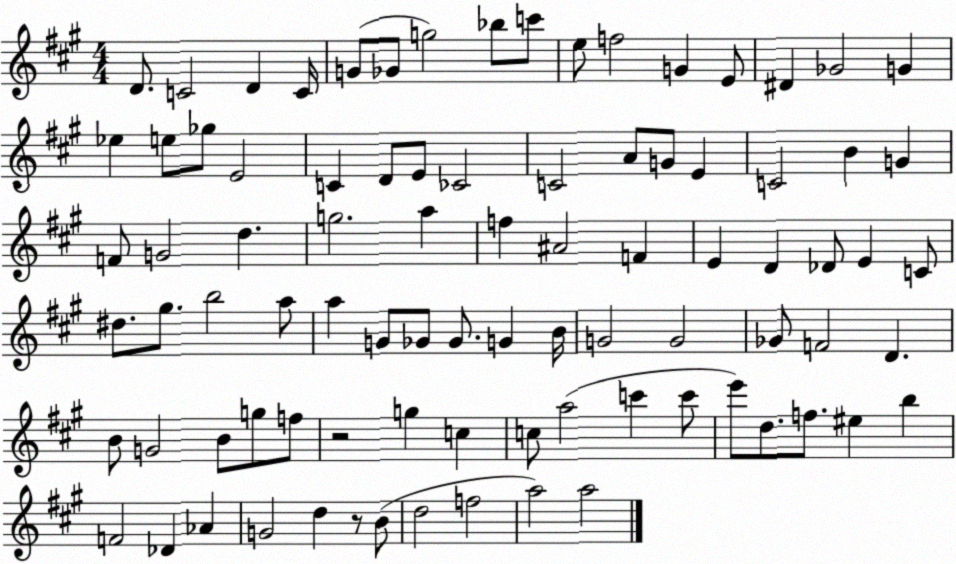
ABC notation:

X:1
T:
M:4/4
L:1/8
K:A
D3/2 =C4 D2 =C/2 | (=G _G =g4) _b =c' | e =f4 =G2 E | ^D2 _G4 =G2 |
_e2 =e _g =E4 | =C2 D E _C4 | =C4 A =G E2 | =C4 B2 =G2 |
=F =G4 d3 | =g6 a2 | =f2 ^A4 =F2 | E2 D2 _D E2 =C |
^d3/2 g3/2 b4 a | a2 =G _G _G3/2 =G2 B/2 | =G4 =G4 | _G =F4 D3 |
B =G4 B =g =f | z4 =g2 =c2 | =c (a4 =c'2 =c' | e') d3/2 =f3/2 ^e2 b2 |
=F4 _D2 _A2 | =G4 d2 z (B | d4 =f4 | a4) a4 |]